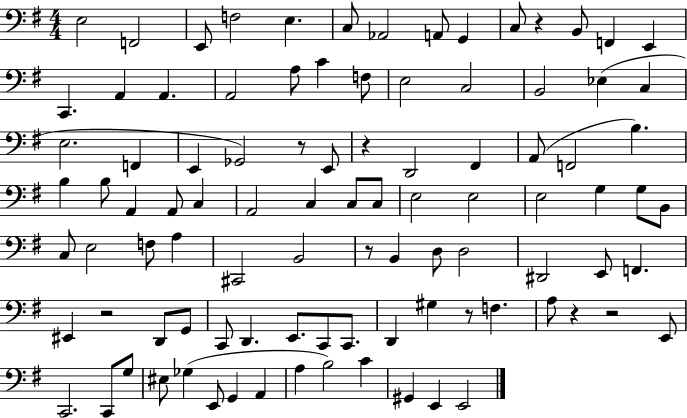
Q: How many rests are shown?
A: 8